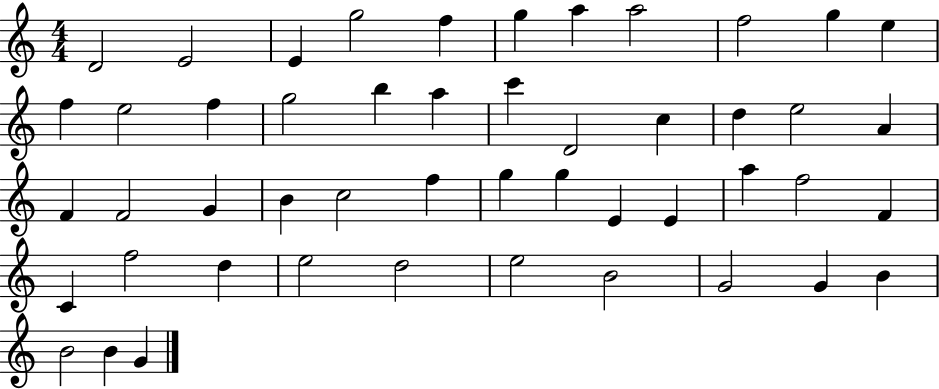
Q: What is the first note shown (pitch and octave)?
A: D4